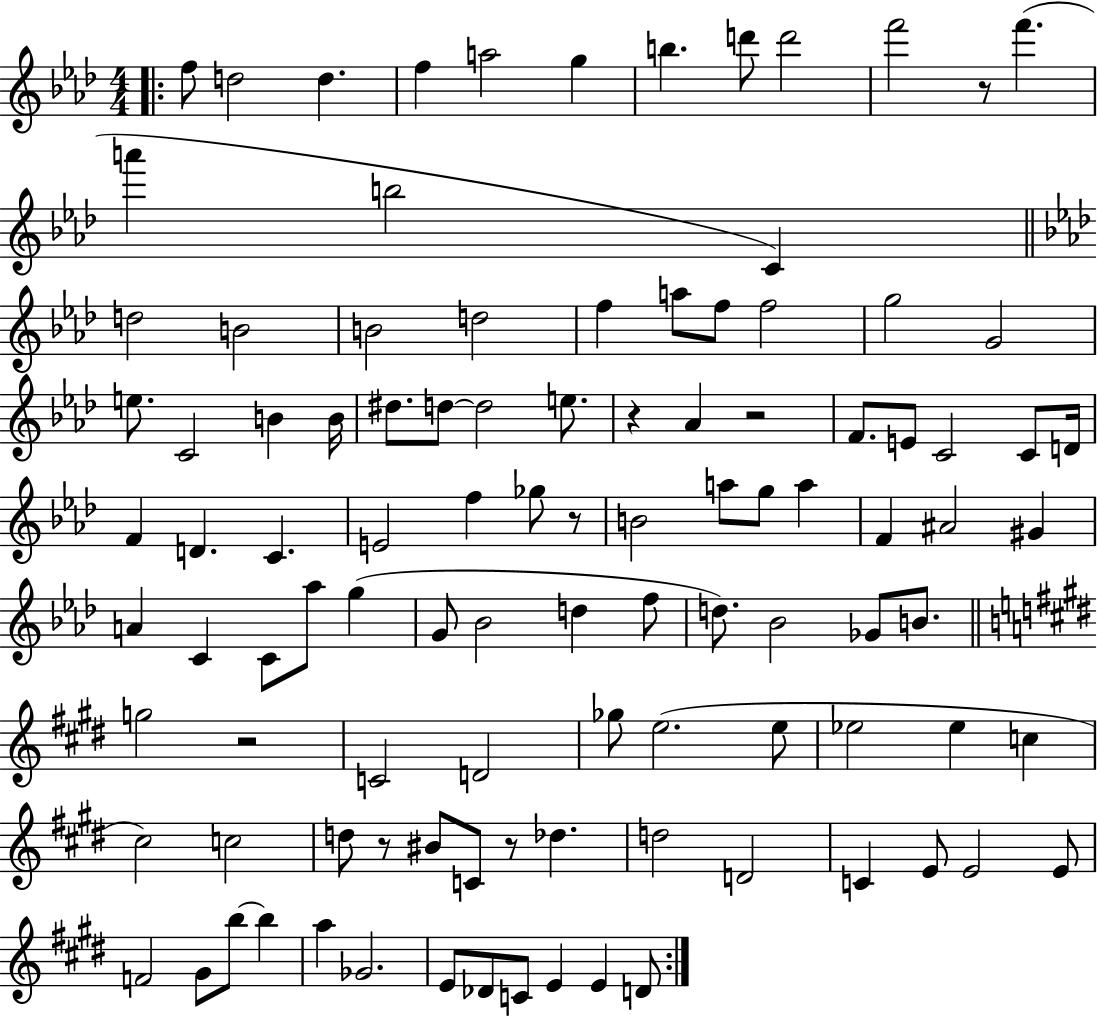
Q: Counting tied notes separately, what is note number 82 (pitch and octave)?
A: C4